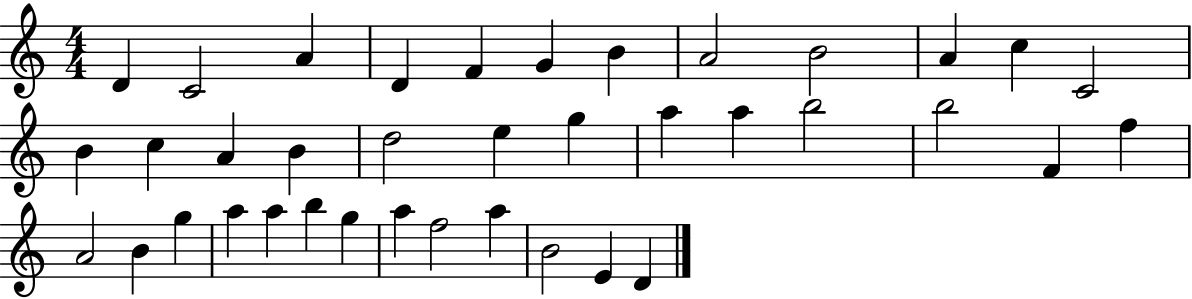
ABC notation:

X:1
T:
M:4/4
L:1/8
K:C
D2 C4 A2 | D2 F2 G2 B2 | A4 B4 | A2 c2 C4 |
B2 c2 A2 B2 | d4 e2 g2 | a2 a2 b4 | b4 F2 f2 |
A4 B2 g2 | a2 a2 b2 g2 | a2 f4 a2 | B4 E2 D2 |]